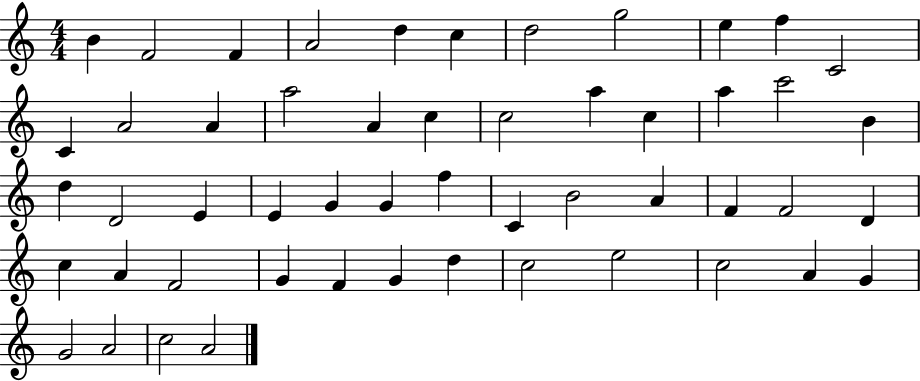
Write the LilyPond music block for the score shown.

{
  \clef treble
  \numericTimeSignature
  \time 4/4
  \key c \major
  b'4 f'2 f'4 | a'2 d''4 c''4 | d''2 g''2 | e''4 f''4 c'2 | \break c'4 a'2 a'4 | a''2 a'4 c''4 | c''2 a''4 c''4 | a''4 c'''2 b'4 | \break d''4 d'2 e'4 | e'4 g'4 g'4 f''4 | c'4 b'2 a'4 | f'4 f'2 d'4 | \break c''4 a'4 f'2 | g'4 f'4 g'4 d''4 | c''2 e''2 | c''2 a'4 g'4 | \break g'2 a'2 | c''2 a'2 | \bar "|."
}